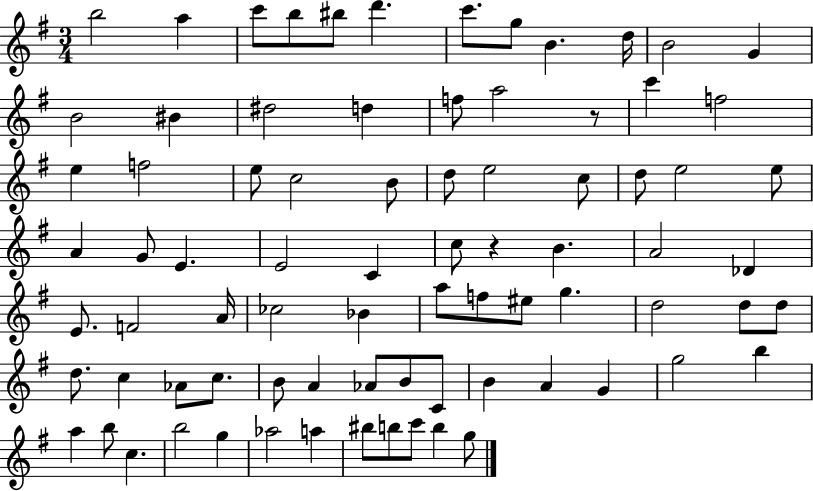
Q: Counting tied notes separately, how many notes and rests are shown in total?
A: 80